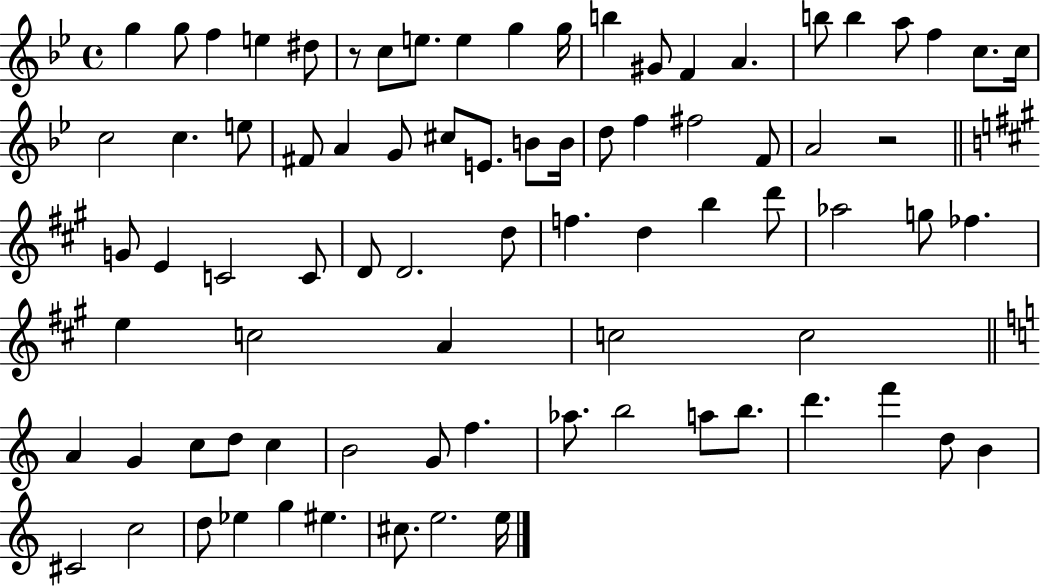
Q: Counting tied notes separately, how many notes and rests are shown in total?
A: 81